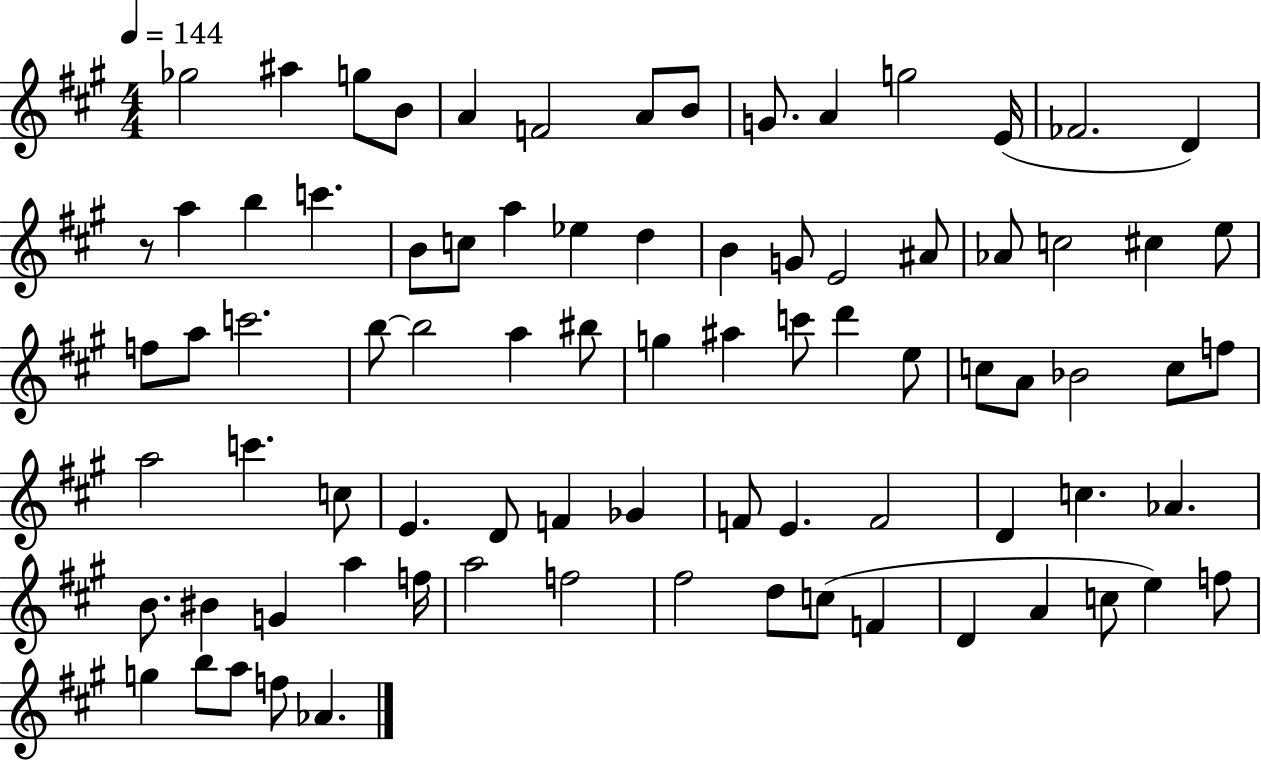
Gb5/h A#5/q G5/e B4/e A4/q F4/h A4/e B4/e G4/e. A4/q G5/h E4/s Fb4/h. D4/q R/e A5/q B5/q C6/q. B4/e C5/e A5/q Eb5/q D5/q B4/q G4/e E4/h A#4/e Ab4/e C5/h C#5/q E5/e F5/e A5/e C6/h. B5/e B5/h A5/q B#5/e G5/q A#5/q C6/e D6/q E5/e C5/e A4/e Bb4/h C5/e F5/e A5/h C6/q. C5/e E4/q. D4/e F4/q Gb4/q F4/e E4/q. F4/h D4/q C5/q. Ab4/q. B4/e. B#4/q G4/q A5/q F5/s A5/h F5/h F#5/h D5/e C5/e F4/q D4/q A4/q C5/e E5/q F5/e G5/q B5/e A5/e F5/e Ab4/q.